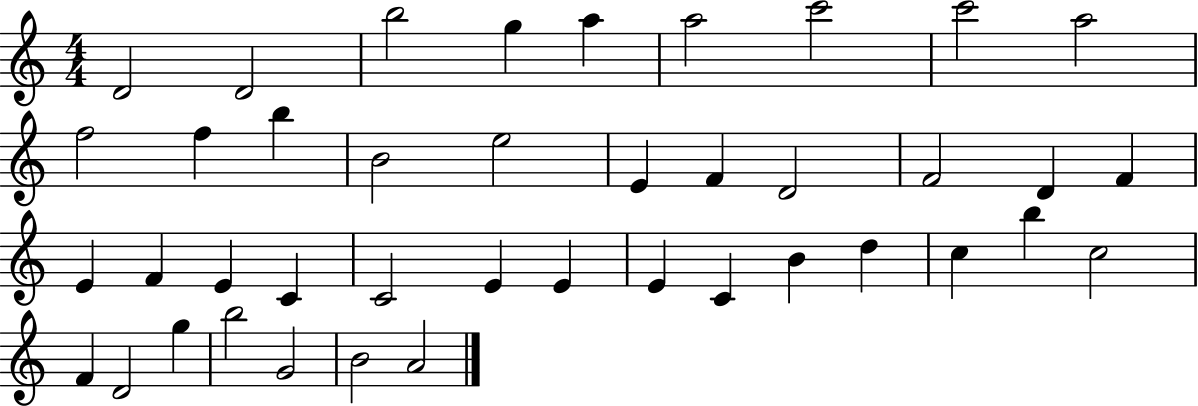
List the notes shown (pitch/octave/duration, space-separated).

D4/h D4/h B5/h G5/q A5/q A5/h C6/h C6/h A5/h F5/h F5/q B5/q B4/h E5/h E4/q F4/q D4/h F4/h D4/q F4/q E4/q F4/q E4/q C4/q C4/h E4/q E4/q E4/q C4/q B4/q D5/q C5/q B5/q C5/h F4/q D4/h G5/q B5/h G4/h B4/h A4/h